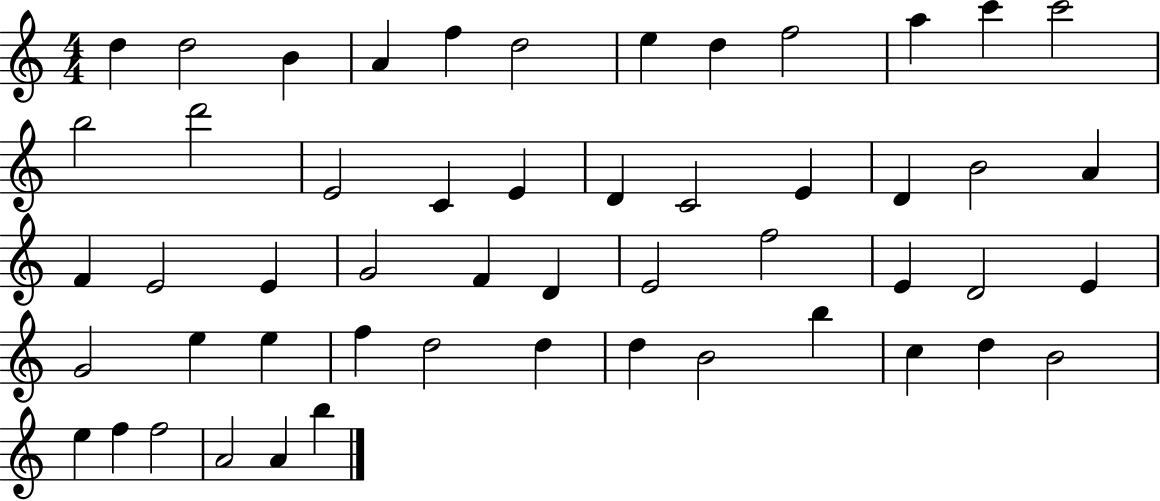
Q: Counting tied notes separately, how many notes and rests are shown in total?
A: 52